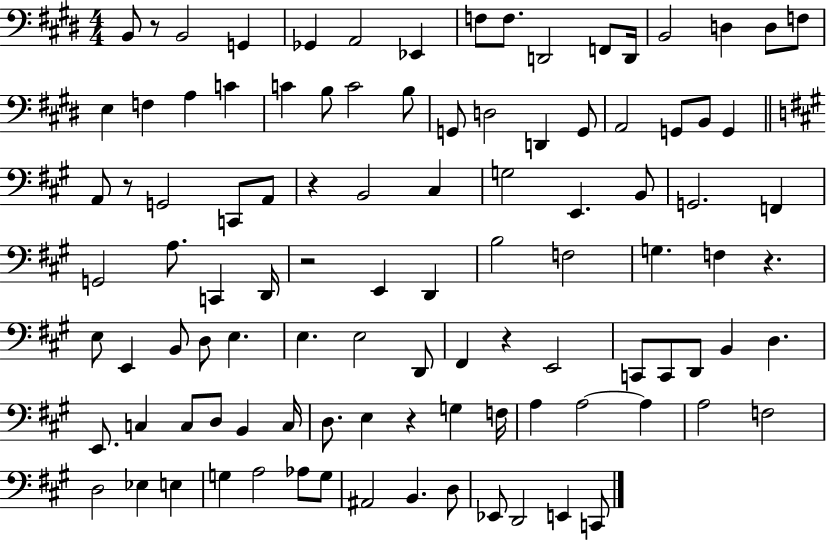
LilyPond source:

{
  \clef bass
  \numericTimeSignature
  \time 4/4
  \key e \major
  b,8 r8 b,2 g,4 | ges,4 a,2 ees,4 | f8 f8. d,2 f,8 d,16 | b,2 d4 d8 f8 | \break e4 f4 a4 c'4 | c'4 b8 c'2 b8 | g,8 d2 d,4 g,8 | a,2 g,8 b,8 g,4 | \break \bar "||" \break \key a \major a,8 r8 g,2 c,8 a,8 | r4 b,2 cis4 | g2 e,4. b,8 | g,2. f,4 | \break g,2 a8. c,4 d,16 | r2 e,4 d,4 | b2 f2 | g4. f4 r4. | \break e8 e,4 b,8 d8 e4. | e4. e2 d,8 | fis,4 r4 e,2 | c,8 c,8 d,8 b,4 d4. | \break e,8. c4 c8 d8 b,4 c16 | d8. e4 r4 g4 f16 | a4 a2~ a4 | a2 f2 | \break d2 ees4 e4 | g4 a2 aes8 g8 | ais,2 b,4. d8 | ees,8 d,2 e,4 c,8 | \break \bar "|."
}